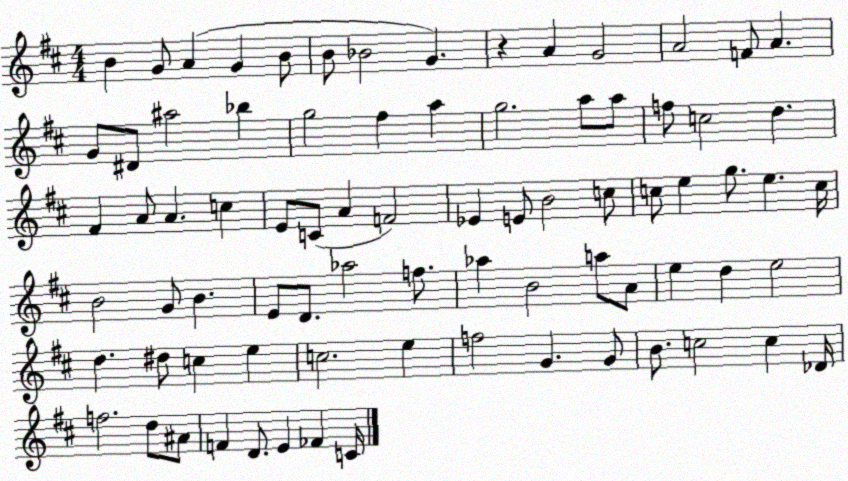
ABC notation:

X:1
T:
M:4/4
L:1/8
K:D
B2 G (A2 G2 B | B _B4 G3) | z2 A2 G4 | A4 =F A3 |
G ^D ^a4 _b2 | g4 f2 a2 | g6 a a | =f =c4 d3 |
F2 A A3 =c2 | E (=C A2 =F4) | _E2 =E B4 =c | =c e2 g3/2 e3 =c/2 |
B4 G B3 | E D3/2 _a4 =f3/2 | _a2 B4 =a =A | e2 d2 e4 |
d3 ^d =c2 e2 | =c6 e2 | =f4 G3 G | B3/2 =c4 =c2 _D/2 |
=f6 d ^A | =F2 D3/2 E2 _F2 =C/2 |]